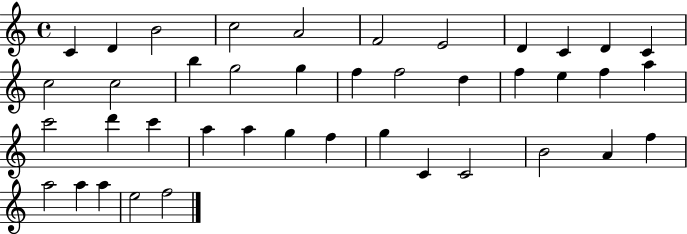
C4/q D4/q B4/h C5/h A4/h F4/h E4/h D4/q C4/q D4/q C4/q C5/h C5/h B5/q G5/h G5/q F5/q F5/h D5/q F5/q E5/q F5/q A5/q C6/h D6/q C6/q A5/q A5/q G5/q F5/q G5/q C4/q C4/h B4/h A4/q F5/q A5/h A5/q A5/q E5/h F5/h